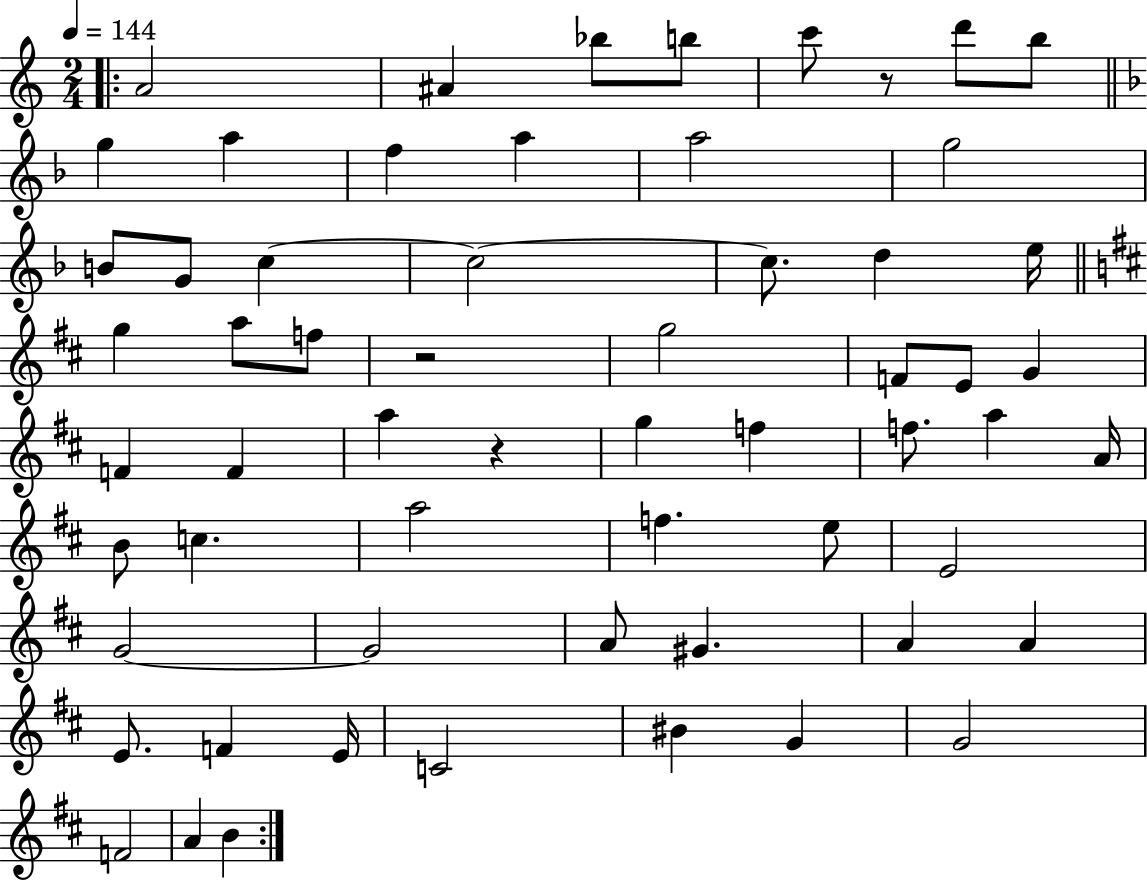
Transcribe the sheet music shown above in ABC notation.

X:1
T:
M:2/4
L:1/8
Q:1/4=144
K:C
|: A4 | ^A2 _b =b | c' z d' b ||
K:F
g2 a2 | f2 a2 | a4 | g4 |
=B G c2- | c4- | c3/2 d2 e/2 ||
K:D
g2 a =f | z4 | g4 | =F E G2 |
=F2 =F2 | a2 z2 | g2 =f2 | =f3/2 a2 A/2 |
B =c3 | a4 | =f3 e | E4 |
G4- | G4 | A ^G3 | A2 A2 |
E3/2 =F2 E/2 | =C4 | ^B2 G2 | G4 |
=F4 | A2 B2 :|